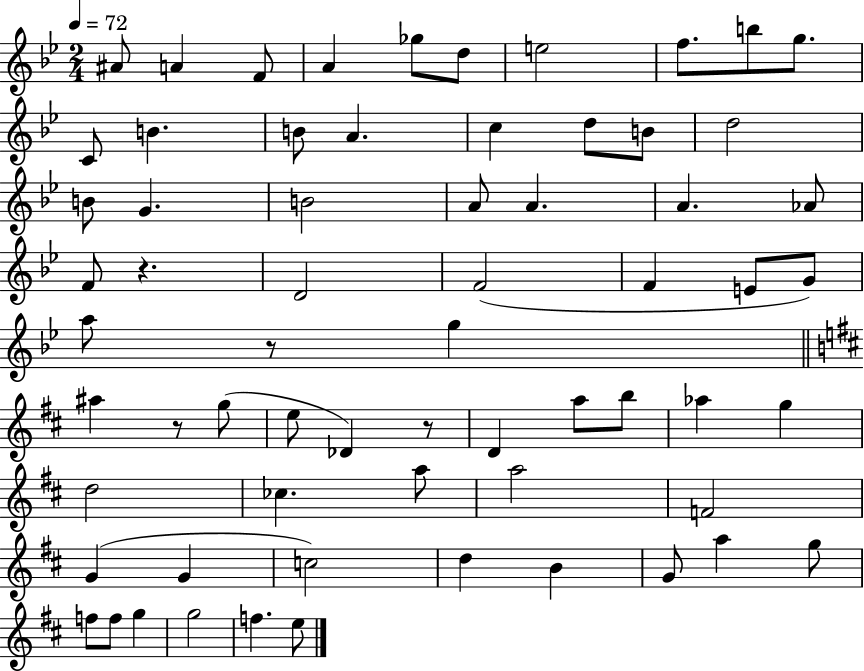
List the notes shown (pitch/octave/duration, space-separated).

A#4/e A4/q F4/e A4/q Gb5/e D5/e E5/h F5/e. B5/e G5/e. C4/e B4/q. B4/e A4/q. C5/q D5/e B4/e D5/h B4/e G4/q. B4/h A4/e A4/q. A4/q. Ab4/e F4/e R/q. D4/h F4/h F4/q E4/e G4/e A5/e R/e G5/q A#5/q R/e G5/e E5/e Db4/q R/e D4/q A5/e B5/e Ab5/q G5/q D5/h Cb5/q. A5/e A5/h F4/h G4/q G4/q C5/h D5/q B4/q G4/e A5/q G5/e F5/e F5/e G5/q G5/h F5/q. E5/e